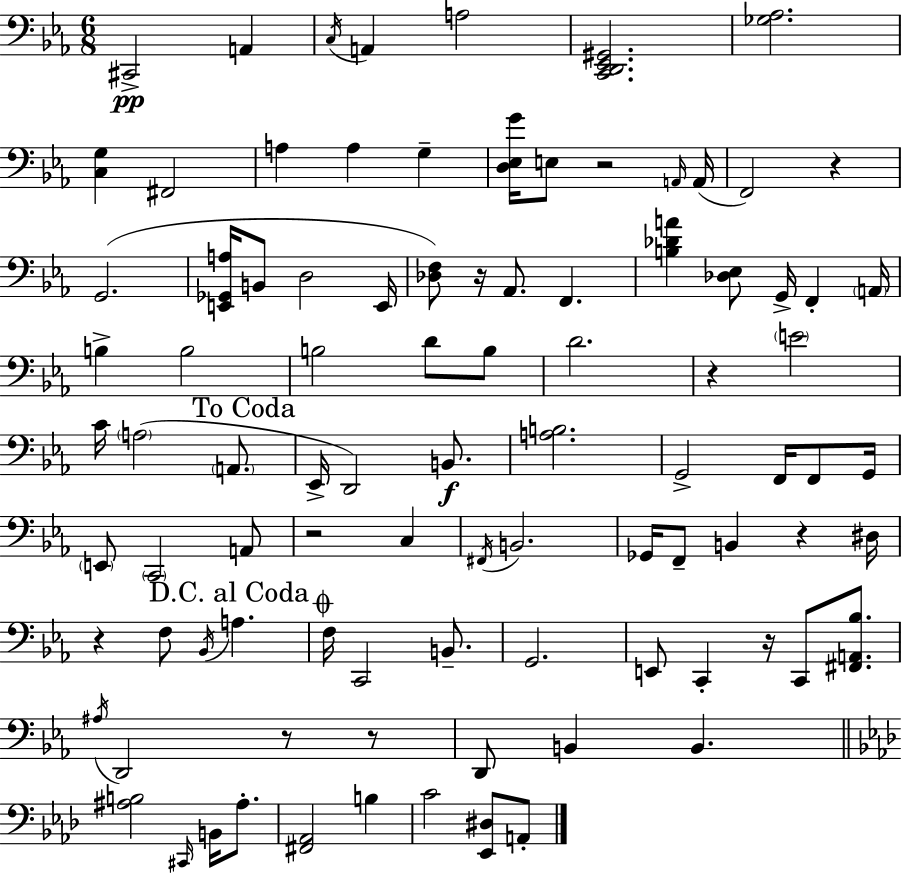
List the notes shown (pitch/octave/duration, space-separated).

C#2/h A2/q {C3/s} A2/q A3/h [C2,D2,Eb2,G#2]/h. [Gb3,Ab3]/h. [C3,G3]/q F#2/h A3/q A3/q G3/q [D3,Eb3,G4]/s E3/e R/h {A2/s} A2/s F2/h R/q G2/h. [E2,Gb2,A3]/s B2/e D3/h E2/s [Db3,F3]/e R/s Ab2/e. F2/q. [B3,Db4,A4]/q [Db3,Eb3]/e G2/s F2/q A2/s B3/q B3/h B3/h D4/e B3/e D4/h. R/q E4/h C4/s A3/h A2/e. Eb2/s D2/h B2/e. [A3,B3]/h. G2/h F2/s F2/e G2/s E2/e C2/h A2/e R/h C3/q {F#2/s} B2/h. Gb2/s F2/e B2/q R/q D#3/s R/q F3/e {Bb2/s} A3/q. F3/s C2/h B2/e. G2/h. E2/e C2/q R/s C2/e [F#2,A2,Bb3]/e. {A#3/s} D2/h R/e R/e D2/e B2/q B2/q. [A#3,B3]/h {C#2/s} B2/s A#3/e. [F#2,Ab2]/h B3/q C4/h [Eb2,D#3]/e A2/e